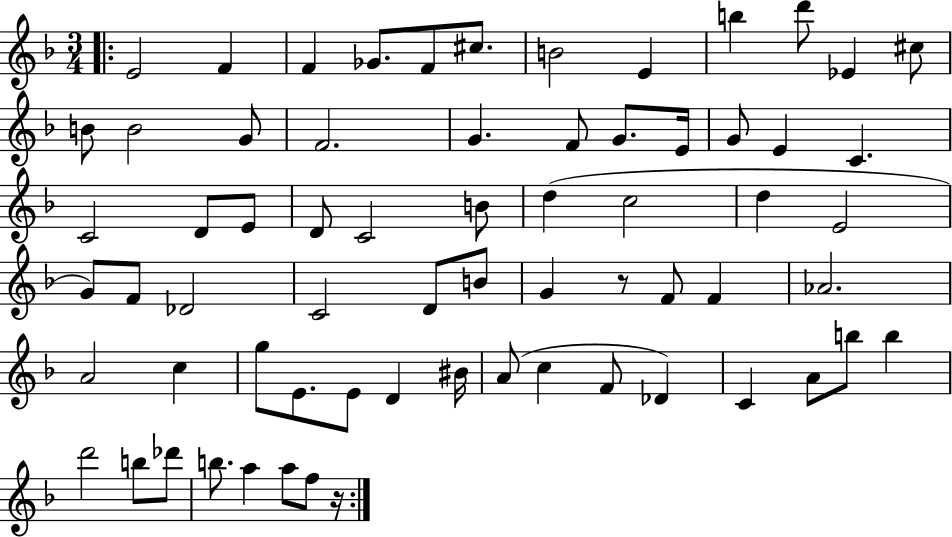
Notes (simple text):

E4/h F4/q F4/q Gb4/e. F4/e C#5/e. B4/h E4/q B5/q D6/e Eb4/q C#5/e B4/e B4/h G4/e F4/h. G4/q. F4/e G4/e. E4/s G4/e E4/q C4/q. C4/h D4/e E4/e D4/e C4/h B4/e D5/q C5/h D5/q E4/h G4/e F4/e Db4/h C4/h D4/e B4/e G4/q R/e F4/e F4/q Ab4/h. A4/h C5/q G5/e E4/e. E4/e D4/q B#4/s A4/e C5/q F4/e Db4/q C4/q A4/e B5/e B5/q D6/h B5/e Db6/e B5/e. A5/q A5/e F5/e R/s